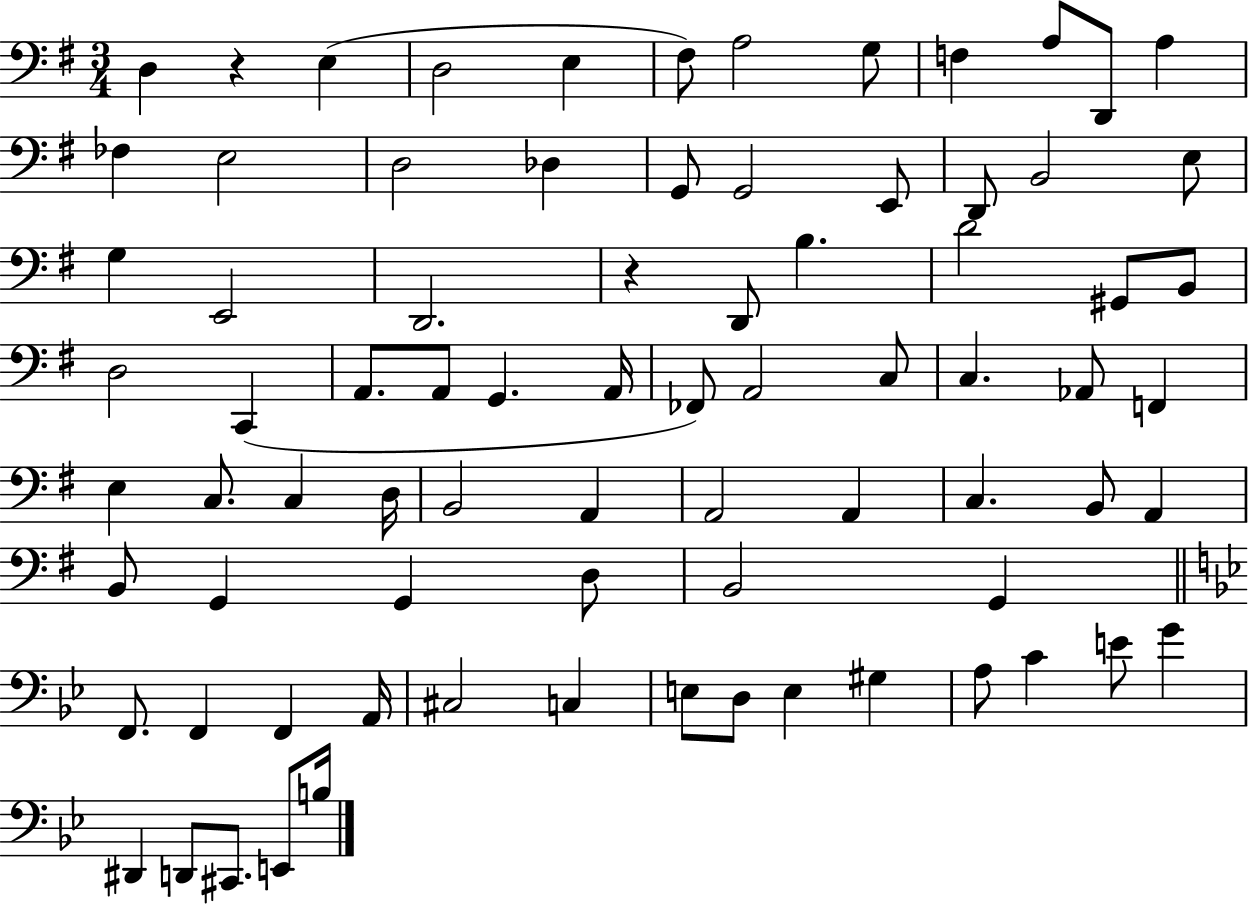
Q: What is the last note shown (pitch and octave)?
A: B3